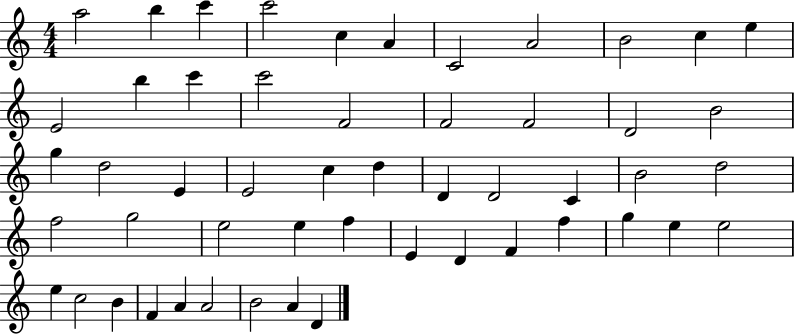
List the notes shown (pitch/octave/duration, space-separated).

A5/h B5/q C6/q C6/h C5/q A4/q C4/h A4/h B4/h C5/q E5/q E4/h B5/q C6/q C6/h F4/h F4/h F4/h D4/h B4/h G5/q D5/h E4/q E4/h C5/q D5/q D4/q D4/h C4/q B4/h D5/h F5/h G5/h E5/h E5/q F5/q E4/q D4/q F4/q F5/q G5/q E5/q E5/h E5/q C5/h B4/q F4/q A4/q A4/h B4/h A4/q D4/q